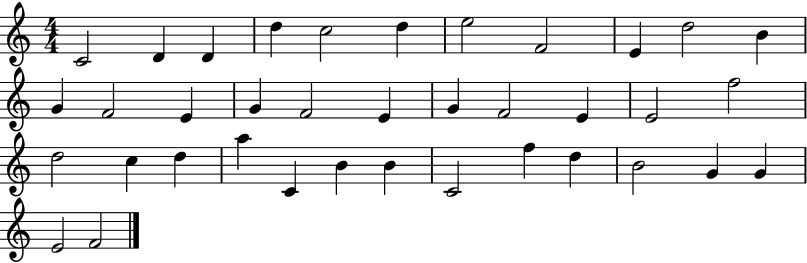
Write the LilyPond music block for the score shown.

{
  \clef treble
  \numericTimeSignature
  \time 4/4
  \key c \major
  c'2 d'4 d'4 | d''4 c''2 d''4 | e''2 f'2 | e'4 d''2 b'4 | \break g'4 f'2 e'4 | g'4 f'2 e'4 | g'4 f'2 e'4 | e'2 f''2 | \break d''2 c''4 d''4 | a''4 c'4 b'4 b'4 | c'2 f''4 d''4 | b'2 g'4 g'4 | \break e'2 f'2 | \bar "|."
}